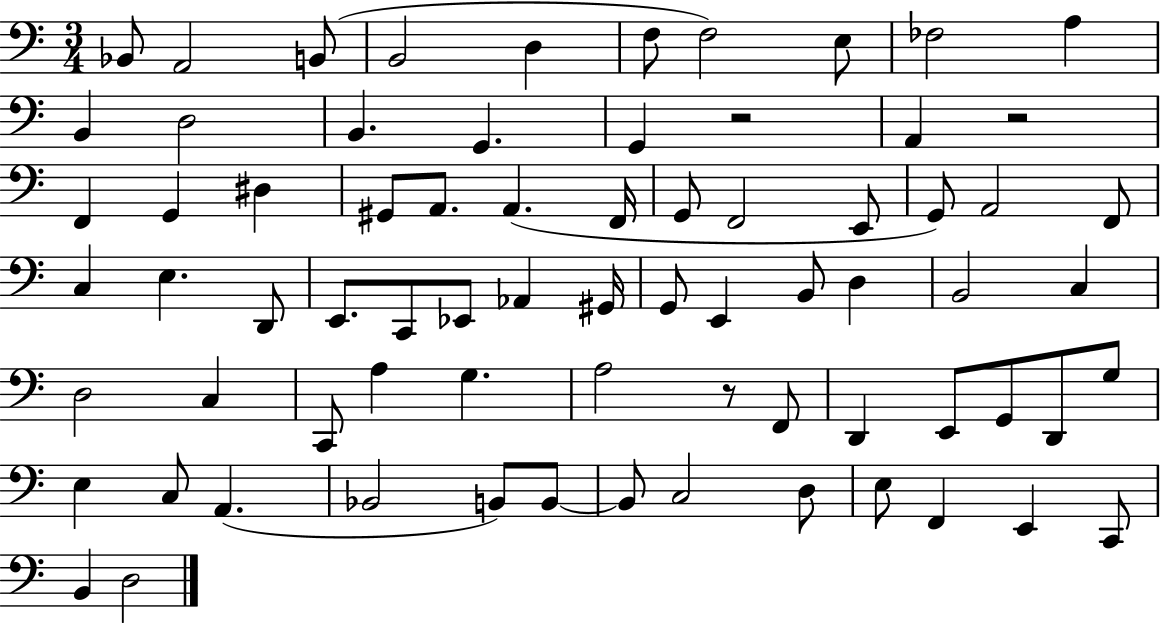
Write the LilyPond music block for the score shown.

{
  \clef bass
  \numericTimeSignature
  \time 3/4
  \key c \major
  bes,8 a,2 b,8( | b,2 d4 | f8 f2) e8 | fes2 a4 | \break b,4 d2 | b,4. g,4. | g,4 r2 | a,4 r2 | \break f,4 g,4 dis4 | gis,8 a,8. a,4.( f,16 | g,8 f,2 e,8 | g,8) a,2 f,8 | \break c4 e4. d,8 | e,8. c,8 ees,8 aes,4 gis,16 | g,8 e,4 b,8 d4 | b,2 c4 | \break d2 c4 | c,8 a4 g4. | a2 r8 f,8 | d,4 e,8 g,8 d,8 g8 | \break e4 c8 a,4.( | bes,2 b,8) b,8~ | b,8 c2 d8 | e8 f,4 e,4 c,8 | \break b,4 d2 | \bar "|."
}